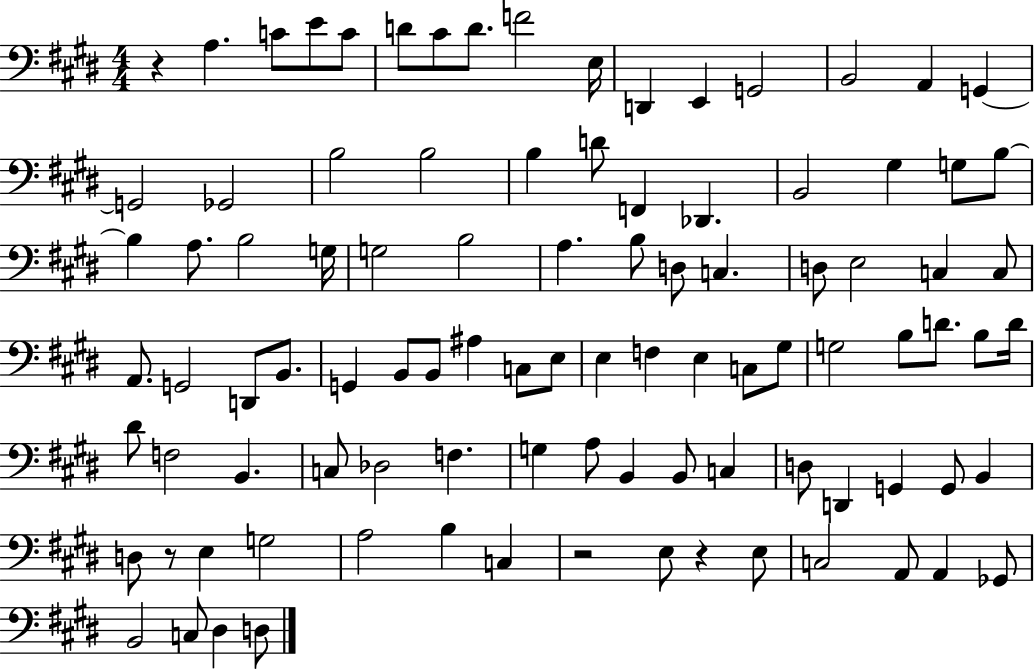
X:1
T:
M:4/4
L:1/8
K:E clef=bass
z2 A,3 =C E =C | =D C =D3/2 =F4 E,/2 | =D,,2 E,,2 =G,,4 | B,,4 A,,2 =G,,2- |
=G,,4 _G,,4 | B,4 B,4 | B,2 =D =F,,2 _D,,3 | B,,4 G,2 =G, B,- |
B,2 A,3/2 B,4 =G,/2 | =G,4 B,4 | A,3 B, =D, =C,3 | =D, E,4 =C,2 =C, |
A,,3/2 =G,,4 =D,, B,,3/2 | =G,,2 B,, B,, ^A,2 =C, E, | E,2 =F,2 E,2 =C, G, | =G,4 B, =D3/2 B, =D/2 |
D =F,4 B,,3 | =C, _D,4 =F,3 | =G,2 A, B,,2 B,, =C,2 | =D, =D,,2 =G,,2 =G,, B,,2 |
=D, z E,2 =G,4 | A,4 B,2 =C,2 | z4 E, z2 E, | =C,4 A,, A,,2 _G,, |
B,,4 =C, D,2 =D, |]